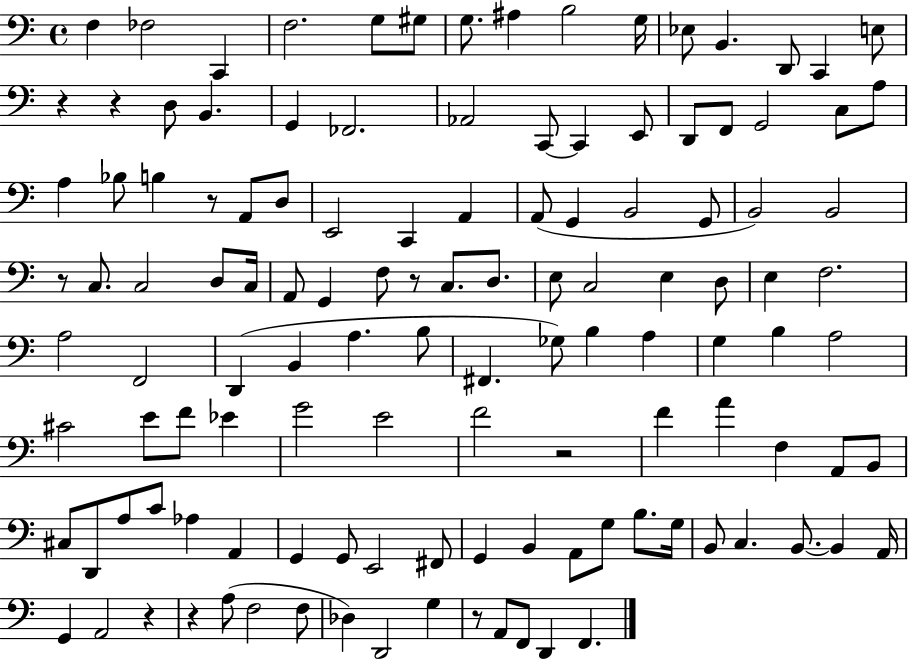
F3/q Fb3/h C2/q F3/h. G3/e G#3/e G3/e. A#3/q B3/h G3/s Eb3/e B2/q. D2/e C2/q E3/e R/q R/q D3/e B2/q. G2/q Fb2/h. Ab2/h C2/e C2/q E2/e D2/e F2/e G2/h C3/e A3/e A3/q Bb3/e B3/q R/e A2/e D3/e E2/h C2/q A2/q A2/e G2/q B2/h G2/e B2/h B2/h R/e C3/e. C3/h D3/e C3/s A2/e G2/q F3/e R/e C3/e. D3/e. E3/e C3/h E3/q D3/e E3/q F3/h. A3/h F2/h D2/q B2/q A3/q. B3/e F#2/q. Gb3/e B3/q A3/q G3/q B3/q A3/h C#4/h E4/e F4/e Eb4/q G4/h E4/h F4/h R/h F4/q A4/q F3/q A2/e B2/e C#3/e D2/e A3/e C4/e Ab3/q A2/q G2/q G2/e E2/h F#2/e G2/q B2/q A2/e G3/e B3/e. G3/s B2/e C3/q. B2/e. B2/q A2/s G2/q A2/h R/q R/q A3/e F3/h F3/e Db3/q D2/h G3/q R/e A2/e F2/e D2/q F2/q.